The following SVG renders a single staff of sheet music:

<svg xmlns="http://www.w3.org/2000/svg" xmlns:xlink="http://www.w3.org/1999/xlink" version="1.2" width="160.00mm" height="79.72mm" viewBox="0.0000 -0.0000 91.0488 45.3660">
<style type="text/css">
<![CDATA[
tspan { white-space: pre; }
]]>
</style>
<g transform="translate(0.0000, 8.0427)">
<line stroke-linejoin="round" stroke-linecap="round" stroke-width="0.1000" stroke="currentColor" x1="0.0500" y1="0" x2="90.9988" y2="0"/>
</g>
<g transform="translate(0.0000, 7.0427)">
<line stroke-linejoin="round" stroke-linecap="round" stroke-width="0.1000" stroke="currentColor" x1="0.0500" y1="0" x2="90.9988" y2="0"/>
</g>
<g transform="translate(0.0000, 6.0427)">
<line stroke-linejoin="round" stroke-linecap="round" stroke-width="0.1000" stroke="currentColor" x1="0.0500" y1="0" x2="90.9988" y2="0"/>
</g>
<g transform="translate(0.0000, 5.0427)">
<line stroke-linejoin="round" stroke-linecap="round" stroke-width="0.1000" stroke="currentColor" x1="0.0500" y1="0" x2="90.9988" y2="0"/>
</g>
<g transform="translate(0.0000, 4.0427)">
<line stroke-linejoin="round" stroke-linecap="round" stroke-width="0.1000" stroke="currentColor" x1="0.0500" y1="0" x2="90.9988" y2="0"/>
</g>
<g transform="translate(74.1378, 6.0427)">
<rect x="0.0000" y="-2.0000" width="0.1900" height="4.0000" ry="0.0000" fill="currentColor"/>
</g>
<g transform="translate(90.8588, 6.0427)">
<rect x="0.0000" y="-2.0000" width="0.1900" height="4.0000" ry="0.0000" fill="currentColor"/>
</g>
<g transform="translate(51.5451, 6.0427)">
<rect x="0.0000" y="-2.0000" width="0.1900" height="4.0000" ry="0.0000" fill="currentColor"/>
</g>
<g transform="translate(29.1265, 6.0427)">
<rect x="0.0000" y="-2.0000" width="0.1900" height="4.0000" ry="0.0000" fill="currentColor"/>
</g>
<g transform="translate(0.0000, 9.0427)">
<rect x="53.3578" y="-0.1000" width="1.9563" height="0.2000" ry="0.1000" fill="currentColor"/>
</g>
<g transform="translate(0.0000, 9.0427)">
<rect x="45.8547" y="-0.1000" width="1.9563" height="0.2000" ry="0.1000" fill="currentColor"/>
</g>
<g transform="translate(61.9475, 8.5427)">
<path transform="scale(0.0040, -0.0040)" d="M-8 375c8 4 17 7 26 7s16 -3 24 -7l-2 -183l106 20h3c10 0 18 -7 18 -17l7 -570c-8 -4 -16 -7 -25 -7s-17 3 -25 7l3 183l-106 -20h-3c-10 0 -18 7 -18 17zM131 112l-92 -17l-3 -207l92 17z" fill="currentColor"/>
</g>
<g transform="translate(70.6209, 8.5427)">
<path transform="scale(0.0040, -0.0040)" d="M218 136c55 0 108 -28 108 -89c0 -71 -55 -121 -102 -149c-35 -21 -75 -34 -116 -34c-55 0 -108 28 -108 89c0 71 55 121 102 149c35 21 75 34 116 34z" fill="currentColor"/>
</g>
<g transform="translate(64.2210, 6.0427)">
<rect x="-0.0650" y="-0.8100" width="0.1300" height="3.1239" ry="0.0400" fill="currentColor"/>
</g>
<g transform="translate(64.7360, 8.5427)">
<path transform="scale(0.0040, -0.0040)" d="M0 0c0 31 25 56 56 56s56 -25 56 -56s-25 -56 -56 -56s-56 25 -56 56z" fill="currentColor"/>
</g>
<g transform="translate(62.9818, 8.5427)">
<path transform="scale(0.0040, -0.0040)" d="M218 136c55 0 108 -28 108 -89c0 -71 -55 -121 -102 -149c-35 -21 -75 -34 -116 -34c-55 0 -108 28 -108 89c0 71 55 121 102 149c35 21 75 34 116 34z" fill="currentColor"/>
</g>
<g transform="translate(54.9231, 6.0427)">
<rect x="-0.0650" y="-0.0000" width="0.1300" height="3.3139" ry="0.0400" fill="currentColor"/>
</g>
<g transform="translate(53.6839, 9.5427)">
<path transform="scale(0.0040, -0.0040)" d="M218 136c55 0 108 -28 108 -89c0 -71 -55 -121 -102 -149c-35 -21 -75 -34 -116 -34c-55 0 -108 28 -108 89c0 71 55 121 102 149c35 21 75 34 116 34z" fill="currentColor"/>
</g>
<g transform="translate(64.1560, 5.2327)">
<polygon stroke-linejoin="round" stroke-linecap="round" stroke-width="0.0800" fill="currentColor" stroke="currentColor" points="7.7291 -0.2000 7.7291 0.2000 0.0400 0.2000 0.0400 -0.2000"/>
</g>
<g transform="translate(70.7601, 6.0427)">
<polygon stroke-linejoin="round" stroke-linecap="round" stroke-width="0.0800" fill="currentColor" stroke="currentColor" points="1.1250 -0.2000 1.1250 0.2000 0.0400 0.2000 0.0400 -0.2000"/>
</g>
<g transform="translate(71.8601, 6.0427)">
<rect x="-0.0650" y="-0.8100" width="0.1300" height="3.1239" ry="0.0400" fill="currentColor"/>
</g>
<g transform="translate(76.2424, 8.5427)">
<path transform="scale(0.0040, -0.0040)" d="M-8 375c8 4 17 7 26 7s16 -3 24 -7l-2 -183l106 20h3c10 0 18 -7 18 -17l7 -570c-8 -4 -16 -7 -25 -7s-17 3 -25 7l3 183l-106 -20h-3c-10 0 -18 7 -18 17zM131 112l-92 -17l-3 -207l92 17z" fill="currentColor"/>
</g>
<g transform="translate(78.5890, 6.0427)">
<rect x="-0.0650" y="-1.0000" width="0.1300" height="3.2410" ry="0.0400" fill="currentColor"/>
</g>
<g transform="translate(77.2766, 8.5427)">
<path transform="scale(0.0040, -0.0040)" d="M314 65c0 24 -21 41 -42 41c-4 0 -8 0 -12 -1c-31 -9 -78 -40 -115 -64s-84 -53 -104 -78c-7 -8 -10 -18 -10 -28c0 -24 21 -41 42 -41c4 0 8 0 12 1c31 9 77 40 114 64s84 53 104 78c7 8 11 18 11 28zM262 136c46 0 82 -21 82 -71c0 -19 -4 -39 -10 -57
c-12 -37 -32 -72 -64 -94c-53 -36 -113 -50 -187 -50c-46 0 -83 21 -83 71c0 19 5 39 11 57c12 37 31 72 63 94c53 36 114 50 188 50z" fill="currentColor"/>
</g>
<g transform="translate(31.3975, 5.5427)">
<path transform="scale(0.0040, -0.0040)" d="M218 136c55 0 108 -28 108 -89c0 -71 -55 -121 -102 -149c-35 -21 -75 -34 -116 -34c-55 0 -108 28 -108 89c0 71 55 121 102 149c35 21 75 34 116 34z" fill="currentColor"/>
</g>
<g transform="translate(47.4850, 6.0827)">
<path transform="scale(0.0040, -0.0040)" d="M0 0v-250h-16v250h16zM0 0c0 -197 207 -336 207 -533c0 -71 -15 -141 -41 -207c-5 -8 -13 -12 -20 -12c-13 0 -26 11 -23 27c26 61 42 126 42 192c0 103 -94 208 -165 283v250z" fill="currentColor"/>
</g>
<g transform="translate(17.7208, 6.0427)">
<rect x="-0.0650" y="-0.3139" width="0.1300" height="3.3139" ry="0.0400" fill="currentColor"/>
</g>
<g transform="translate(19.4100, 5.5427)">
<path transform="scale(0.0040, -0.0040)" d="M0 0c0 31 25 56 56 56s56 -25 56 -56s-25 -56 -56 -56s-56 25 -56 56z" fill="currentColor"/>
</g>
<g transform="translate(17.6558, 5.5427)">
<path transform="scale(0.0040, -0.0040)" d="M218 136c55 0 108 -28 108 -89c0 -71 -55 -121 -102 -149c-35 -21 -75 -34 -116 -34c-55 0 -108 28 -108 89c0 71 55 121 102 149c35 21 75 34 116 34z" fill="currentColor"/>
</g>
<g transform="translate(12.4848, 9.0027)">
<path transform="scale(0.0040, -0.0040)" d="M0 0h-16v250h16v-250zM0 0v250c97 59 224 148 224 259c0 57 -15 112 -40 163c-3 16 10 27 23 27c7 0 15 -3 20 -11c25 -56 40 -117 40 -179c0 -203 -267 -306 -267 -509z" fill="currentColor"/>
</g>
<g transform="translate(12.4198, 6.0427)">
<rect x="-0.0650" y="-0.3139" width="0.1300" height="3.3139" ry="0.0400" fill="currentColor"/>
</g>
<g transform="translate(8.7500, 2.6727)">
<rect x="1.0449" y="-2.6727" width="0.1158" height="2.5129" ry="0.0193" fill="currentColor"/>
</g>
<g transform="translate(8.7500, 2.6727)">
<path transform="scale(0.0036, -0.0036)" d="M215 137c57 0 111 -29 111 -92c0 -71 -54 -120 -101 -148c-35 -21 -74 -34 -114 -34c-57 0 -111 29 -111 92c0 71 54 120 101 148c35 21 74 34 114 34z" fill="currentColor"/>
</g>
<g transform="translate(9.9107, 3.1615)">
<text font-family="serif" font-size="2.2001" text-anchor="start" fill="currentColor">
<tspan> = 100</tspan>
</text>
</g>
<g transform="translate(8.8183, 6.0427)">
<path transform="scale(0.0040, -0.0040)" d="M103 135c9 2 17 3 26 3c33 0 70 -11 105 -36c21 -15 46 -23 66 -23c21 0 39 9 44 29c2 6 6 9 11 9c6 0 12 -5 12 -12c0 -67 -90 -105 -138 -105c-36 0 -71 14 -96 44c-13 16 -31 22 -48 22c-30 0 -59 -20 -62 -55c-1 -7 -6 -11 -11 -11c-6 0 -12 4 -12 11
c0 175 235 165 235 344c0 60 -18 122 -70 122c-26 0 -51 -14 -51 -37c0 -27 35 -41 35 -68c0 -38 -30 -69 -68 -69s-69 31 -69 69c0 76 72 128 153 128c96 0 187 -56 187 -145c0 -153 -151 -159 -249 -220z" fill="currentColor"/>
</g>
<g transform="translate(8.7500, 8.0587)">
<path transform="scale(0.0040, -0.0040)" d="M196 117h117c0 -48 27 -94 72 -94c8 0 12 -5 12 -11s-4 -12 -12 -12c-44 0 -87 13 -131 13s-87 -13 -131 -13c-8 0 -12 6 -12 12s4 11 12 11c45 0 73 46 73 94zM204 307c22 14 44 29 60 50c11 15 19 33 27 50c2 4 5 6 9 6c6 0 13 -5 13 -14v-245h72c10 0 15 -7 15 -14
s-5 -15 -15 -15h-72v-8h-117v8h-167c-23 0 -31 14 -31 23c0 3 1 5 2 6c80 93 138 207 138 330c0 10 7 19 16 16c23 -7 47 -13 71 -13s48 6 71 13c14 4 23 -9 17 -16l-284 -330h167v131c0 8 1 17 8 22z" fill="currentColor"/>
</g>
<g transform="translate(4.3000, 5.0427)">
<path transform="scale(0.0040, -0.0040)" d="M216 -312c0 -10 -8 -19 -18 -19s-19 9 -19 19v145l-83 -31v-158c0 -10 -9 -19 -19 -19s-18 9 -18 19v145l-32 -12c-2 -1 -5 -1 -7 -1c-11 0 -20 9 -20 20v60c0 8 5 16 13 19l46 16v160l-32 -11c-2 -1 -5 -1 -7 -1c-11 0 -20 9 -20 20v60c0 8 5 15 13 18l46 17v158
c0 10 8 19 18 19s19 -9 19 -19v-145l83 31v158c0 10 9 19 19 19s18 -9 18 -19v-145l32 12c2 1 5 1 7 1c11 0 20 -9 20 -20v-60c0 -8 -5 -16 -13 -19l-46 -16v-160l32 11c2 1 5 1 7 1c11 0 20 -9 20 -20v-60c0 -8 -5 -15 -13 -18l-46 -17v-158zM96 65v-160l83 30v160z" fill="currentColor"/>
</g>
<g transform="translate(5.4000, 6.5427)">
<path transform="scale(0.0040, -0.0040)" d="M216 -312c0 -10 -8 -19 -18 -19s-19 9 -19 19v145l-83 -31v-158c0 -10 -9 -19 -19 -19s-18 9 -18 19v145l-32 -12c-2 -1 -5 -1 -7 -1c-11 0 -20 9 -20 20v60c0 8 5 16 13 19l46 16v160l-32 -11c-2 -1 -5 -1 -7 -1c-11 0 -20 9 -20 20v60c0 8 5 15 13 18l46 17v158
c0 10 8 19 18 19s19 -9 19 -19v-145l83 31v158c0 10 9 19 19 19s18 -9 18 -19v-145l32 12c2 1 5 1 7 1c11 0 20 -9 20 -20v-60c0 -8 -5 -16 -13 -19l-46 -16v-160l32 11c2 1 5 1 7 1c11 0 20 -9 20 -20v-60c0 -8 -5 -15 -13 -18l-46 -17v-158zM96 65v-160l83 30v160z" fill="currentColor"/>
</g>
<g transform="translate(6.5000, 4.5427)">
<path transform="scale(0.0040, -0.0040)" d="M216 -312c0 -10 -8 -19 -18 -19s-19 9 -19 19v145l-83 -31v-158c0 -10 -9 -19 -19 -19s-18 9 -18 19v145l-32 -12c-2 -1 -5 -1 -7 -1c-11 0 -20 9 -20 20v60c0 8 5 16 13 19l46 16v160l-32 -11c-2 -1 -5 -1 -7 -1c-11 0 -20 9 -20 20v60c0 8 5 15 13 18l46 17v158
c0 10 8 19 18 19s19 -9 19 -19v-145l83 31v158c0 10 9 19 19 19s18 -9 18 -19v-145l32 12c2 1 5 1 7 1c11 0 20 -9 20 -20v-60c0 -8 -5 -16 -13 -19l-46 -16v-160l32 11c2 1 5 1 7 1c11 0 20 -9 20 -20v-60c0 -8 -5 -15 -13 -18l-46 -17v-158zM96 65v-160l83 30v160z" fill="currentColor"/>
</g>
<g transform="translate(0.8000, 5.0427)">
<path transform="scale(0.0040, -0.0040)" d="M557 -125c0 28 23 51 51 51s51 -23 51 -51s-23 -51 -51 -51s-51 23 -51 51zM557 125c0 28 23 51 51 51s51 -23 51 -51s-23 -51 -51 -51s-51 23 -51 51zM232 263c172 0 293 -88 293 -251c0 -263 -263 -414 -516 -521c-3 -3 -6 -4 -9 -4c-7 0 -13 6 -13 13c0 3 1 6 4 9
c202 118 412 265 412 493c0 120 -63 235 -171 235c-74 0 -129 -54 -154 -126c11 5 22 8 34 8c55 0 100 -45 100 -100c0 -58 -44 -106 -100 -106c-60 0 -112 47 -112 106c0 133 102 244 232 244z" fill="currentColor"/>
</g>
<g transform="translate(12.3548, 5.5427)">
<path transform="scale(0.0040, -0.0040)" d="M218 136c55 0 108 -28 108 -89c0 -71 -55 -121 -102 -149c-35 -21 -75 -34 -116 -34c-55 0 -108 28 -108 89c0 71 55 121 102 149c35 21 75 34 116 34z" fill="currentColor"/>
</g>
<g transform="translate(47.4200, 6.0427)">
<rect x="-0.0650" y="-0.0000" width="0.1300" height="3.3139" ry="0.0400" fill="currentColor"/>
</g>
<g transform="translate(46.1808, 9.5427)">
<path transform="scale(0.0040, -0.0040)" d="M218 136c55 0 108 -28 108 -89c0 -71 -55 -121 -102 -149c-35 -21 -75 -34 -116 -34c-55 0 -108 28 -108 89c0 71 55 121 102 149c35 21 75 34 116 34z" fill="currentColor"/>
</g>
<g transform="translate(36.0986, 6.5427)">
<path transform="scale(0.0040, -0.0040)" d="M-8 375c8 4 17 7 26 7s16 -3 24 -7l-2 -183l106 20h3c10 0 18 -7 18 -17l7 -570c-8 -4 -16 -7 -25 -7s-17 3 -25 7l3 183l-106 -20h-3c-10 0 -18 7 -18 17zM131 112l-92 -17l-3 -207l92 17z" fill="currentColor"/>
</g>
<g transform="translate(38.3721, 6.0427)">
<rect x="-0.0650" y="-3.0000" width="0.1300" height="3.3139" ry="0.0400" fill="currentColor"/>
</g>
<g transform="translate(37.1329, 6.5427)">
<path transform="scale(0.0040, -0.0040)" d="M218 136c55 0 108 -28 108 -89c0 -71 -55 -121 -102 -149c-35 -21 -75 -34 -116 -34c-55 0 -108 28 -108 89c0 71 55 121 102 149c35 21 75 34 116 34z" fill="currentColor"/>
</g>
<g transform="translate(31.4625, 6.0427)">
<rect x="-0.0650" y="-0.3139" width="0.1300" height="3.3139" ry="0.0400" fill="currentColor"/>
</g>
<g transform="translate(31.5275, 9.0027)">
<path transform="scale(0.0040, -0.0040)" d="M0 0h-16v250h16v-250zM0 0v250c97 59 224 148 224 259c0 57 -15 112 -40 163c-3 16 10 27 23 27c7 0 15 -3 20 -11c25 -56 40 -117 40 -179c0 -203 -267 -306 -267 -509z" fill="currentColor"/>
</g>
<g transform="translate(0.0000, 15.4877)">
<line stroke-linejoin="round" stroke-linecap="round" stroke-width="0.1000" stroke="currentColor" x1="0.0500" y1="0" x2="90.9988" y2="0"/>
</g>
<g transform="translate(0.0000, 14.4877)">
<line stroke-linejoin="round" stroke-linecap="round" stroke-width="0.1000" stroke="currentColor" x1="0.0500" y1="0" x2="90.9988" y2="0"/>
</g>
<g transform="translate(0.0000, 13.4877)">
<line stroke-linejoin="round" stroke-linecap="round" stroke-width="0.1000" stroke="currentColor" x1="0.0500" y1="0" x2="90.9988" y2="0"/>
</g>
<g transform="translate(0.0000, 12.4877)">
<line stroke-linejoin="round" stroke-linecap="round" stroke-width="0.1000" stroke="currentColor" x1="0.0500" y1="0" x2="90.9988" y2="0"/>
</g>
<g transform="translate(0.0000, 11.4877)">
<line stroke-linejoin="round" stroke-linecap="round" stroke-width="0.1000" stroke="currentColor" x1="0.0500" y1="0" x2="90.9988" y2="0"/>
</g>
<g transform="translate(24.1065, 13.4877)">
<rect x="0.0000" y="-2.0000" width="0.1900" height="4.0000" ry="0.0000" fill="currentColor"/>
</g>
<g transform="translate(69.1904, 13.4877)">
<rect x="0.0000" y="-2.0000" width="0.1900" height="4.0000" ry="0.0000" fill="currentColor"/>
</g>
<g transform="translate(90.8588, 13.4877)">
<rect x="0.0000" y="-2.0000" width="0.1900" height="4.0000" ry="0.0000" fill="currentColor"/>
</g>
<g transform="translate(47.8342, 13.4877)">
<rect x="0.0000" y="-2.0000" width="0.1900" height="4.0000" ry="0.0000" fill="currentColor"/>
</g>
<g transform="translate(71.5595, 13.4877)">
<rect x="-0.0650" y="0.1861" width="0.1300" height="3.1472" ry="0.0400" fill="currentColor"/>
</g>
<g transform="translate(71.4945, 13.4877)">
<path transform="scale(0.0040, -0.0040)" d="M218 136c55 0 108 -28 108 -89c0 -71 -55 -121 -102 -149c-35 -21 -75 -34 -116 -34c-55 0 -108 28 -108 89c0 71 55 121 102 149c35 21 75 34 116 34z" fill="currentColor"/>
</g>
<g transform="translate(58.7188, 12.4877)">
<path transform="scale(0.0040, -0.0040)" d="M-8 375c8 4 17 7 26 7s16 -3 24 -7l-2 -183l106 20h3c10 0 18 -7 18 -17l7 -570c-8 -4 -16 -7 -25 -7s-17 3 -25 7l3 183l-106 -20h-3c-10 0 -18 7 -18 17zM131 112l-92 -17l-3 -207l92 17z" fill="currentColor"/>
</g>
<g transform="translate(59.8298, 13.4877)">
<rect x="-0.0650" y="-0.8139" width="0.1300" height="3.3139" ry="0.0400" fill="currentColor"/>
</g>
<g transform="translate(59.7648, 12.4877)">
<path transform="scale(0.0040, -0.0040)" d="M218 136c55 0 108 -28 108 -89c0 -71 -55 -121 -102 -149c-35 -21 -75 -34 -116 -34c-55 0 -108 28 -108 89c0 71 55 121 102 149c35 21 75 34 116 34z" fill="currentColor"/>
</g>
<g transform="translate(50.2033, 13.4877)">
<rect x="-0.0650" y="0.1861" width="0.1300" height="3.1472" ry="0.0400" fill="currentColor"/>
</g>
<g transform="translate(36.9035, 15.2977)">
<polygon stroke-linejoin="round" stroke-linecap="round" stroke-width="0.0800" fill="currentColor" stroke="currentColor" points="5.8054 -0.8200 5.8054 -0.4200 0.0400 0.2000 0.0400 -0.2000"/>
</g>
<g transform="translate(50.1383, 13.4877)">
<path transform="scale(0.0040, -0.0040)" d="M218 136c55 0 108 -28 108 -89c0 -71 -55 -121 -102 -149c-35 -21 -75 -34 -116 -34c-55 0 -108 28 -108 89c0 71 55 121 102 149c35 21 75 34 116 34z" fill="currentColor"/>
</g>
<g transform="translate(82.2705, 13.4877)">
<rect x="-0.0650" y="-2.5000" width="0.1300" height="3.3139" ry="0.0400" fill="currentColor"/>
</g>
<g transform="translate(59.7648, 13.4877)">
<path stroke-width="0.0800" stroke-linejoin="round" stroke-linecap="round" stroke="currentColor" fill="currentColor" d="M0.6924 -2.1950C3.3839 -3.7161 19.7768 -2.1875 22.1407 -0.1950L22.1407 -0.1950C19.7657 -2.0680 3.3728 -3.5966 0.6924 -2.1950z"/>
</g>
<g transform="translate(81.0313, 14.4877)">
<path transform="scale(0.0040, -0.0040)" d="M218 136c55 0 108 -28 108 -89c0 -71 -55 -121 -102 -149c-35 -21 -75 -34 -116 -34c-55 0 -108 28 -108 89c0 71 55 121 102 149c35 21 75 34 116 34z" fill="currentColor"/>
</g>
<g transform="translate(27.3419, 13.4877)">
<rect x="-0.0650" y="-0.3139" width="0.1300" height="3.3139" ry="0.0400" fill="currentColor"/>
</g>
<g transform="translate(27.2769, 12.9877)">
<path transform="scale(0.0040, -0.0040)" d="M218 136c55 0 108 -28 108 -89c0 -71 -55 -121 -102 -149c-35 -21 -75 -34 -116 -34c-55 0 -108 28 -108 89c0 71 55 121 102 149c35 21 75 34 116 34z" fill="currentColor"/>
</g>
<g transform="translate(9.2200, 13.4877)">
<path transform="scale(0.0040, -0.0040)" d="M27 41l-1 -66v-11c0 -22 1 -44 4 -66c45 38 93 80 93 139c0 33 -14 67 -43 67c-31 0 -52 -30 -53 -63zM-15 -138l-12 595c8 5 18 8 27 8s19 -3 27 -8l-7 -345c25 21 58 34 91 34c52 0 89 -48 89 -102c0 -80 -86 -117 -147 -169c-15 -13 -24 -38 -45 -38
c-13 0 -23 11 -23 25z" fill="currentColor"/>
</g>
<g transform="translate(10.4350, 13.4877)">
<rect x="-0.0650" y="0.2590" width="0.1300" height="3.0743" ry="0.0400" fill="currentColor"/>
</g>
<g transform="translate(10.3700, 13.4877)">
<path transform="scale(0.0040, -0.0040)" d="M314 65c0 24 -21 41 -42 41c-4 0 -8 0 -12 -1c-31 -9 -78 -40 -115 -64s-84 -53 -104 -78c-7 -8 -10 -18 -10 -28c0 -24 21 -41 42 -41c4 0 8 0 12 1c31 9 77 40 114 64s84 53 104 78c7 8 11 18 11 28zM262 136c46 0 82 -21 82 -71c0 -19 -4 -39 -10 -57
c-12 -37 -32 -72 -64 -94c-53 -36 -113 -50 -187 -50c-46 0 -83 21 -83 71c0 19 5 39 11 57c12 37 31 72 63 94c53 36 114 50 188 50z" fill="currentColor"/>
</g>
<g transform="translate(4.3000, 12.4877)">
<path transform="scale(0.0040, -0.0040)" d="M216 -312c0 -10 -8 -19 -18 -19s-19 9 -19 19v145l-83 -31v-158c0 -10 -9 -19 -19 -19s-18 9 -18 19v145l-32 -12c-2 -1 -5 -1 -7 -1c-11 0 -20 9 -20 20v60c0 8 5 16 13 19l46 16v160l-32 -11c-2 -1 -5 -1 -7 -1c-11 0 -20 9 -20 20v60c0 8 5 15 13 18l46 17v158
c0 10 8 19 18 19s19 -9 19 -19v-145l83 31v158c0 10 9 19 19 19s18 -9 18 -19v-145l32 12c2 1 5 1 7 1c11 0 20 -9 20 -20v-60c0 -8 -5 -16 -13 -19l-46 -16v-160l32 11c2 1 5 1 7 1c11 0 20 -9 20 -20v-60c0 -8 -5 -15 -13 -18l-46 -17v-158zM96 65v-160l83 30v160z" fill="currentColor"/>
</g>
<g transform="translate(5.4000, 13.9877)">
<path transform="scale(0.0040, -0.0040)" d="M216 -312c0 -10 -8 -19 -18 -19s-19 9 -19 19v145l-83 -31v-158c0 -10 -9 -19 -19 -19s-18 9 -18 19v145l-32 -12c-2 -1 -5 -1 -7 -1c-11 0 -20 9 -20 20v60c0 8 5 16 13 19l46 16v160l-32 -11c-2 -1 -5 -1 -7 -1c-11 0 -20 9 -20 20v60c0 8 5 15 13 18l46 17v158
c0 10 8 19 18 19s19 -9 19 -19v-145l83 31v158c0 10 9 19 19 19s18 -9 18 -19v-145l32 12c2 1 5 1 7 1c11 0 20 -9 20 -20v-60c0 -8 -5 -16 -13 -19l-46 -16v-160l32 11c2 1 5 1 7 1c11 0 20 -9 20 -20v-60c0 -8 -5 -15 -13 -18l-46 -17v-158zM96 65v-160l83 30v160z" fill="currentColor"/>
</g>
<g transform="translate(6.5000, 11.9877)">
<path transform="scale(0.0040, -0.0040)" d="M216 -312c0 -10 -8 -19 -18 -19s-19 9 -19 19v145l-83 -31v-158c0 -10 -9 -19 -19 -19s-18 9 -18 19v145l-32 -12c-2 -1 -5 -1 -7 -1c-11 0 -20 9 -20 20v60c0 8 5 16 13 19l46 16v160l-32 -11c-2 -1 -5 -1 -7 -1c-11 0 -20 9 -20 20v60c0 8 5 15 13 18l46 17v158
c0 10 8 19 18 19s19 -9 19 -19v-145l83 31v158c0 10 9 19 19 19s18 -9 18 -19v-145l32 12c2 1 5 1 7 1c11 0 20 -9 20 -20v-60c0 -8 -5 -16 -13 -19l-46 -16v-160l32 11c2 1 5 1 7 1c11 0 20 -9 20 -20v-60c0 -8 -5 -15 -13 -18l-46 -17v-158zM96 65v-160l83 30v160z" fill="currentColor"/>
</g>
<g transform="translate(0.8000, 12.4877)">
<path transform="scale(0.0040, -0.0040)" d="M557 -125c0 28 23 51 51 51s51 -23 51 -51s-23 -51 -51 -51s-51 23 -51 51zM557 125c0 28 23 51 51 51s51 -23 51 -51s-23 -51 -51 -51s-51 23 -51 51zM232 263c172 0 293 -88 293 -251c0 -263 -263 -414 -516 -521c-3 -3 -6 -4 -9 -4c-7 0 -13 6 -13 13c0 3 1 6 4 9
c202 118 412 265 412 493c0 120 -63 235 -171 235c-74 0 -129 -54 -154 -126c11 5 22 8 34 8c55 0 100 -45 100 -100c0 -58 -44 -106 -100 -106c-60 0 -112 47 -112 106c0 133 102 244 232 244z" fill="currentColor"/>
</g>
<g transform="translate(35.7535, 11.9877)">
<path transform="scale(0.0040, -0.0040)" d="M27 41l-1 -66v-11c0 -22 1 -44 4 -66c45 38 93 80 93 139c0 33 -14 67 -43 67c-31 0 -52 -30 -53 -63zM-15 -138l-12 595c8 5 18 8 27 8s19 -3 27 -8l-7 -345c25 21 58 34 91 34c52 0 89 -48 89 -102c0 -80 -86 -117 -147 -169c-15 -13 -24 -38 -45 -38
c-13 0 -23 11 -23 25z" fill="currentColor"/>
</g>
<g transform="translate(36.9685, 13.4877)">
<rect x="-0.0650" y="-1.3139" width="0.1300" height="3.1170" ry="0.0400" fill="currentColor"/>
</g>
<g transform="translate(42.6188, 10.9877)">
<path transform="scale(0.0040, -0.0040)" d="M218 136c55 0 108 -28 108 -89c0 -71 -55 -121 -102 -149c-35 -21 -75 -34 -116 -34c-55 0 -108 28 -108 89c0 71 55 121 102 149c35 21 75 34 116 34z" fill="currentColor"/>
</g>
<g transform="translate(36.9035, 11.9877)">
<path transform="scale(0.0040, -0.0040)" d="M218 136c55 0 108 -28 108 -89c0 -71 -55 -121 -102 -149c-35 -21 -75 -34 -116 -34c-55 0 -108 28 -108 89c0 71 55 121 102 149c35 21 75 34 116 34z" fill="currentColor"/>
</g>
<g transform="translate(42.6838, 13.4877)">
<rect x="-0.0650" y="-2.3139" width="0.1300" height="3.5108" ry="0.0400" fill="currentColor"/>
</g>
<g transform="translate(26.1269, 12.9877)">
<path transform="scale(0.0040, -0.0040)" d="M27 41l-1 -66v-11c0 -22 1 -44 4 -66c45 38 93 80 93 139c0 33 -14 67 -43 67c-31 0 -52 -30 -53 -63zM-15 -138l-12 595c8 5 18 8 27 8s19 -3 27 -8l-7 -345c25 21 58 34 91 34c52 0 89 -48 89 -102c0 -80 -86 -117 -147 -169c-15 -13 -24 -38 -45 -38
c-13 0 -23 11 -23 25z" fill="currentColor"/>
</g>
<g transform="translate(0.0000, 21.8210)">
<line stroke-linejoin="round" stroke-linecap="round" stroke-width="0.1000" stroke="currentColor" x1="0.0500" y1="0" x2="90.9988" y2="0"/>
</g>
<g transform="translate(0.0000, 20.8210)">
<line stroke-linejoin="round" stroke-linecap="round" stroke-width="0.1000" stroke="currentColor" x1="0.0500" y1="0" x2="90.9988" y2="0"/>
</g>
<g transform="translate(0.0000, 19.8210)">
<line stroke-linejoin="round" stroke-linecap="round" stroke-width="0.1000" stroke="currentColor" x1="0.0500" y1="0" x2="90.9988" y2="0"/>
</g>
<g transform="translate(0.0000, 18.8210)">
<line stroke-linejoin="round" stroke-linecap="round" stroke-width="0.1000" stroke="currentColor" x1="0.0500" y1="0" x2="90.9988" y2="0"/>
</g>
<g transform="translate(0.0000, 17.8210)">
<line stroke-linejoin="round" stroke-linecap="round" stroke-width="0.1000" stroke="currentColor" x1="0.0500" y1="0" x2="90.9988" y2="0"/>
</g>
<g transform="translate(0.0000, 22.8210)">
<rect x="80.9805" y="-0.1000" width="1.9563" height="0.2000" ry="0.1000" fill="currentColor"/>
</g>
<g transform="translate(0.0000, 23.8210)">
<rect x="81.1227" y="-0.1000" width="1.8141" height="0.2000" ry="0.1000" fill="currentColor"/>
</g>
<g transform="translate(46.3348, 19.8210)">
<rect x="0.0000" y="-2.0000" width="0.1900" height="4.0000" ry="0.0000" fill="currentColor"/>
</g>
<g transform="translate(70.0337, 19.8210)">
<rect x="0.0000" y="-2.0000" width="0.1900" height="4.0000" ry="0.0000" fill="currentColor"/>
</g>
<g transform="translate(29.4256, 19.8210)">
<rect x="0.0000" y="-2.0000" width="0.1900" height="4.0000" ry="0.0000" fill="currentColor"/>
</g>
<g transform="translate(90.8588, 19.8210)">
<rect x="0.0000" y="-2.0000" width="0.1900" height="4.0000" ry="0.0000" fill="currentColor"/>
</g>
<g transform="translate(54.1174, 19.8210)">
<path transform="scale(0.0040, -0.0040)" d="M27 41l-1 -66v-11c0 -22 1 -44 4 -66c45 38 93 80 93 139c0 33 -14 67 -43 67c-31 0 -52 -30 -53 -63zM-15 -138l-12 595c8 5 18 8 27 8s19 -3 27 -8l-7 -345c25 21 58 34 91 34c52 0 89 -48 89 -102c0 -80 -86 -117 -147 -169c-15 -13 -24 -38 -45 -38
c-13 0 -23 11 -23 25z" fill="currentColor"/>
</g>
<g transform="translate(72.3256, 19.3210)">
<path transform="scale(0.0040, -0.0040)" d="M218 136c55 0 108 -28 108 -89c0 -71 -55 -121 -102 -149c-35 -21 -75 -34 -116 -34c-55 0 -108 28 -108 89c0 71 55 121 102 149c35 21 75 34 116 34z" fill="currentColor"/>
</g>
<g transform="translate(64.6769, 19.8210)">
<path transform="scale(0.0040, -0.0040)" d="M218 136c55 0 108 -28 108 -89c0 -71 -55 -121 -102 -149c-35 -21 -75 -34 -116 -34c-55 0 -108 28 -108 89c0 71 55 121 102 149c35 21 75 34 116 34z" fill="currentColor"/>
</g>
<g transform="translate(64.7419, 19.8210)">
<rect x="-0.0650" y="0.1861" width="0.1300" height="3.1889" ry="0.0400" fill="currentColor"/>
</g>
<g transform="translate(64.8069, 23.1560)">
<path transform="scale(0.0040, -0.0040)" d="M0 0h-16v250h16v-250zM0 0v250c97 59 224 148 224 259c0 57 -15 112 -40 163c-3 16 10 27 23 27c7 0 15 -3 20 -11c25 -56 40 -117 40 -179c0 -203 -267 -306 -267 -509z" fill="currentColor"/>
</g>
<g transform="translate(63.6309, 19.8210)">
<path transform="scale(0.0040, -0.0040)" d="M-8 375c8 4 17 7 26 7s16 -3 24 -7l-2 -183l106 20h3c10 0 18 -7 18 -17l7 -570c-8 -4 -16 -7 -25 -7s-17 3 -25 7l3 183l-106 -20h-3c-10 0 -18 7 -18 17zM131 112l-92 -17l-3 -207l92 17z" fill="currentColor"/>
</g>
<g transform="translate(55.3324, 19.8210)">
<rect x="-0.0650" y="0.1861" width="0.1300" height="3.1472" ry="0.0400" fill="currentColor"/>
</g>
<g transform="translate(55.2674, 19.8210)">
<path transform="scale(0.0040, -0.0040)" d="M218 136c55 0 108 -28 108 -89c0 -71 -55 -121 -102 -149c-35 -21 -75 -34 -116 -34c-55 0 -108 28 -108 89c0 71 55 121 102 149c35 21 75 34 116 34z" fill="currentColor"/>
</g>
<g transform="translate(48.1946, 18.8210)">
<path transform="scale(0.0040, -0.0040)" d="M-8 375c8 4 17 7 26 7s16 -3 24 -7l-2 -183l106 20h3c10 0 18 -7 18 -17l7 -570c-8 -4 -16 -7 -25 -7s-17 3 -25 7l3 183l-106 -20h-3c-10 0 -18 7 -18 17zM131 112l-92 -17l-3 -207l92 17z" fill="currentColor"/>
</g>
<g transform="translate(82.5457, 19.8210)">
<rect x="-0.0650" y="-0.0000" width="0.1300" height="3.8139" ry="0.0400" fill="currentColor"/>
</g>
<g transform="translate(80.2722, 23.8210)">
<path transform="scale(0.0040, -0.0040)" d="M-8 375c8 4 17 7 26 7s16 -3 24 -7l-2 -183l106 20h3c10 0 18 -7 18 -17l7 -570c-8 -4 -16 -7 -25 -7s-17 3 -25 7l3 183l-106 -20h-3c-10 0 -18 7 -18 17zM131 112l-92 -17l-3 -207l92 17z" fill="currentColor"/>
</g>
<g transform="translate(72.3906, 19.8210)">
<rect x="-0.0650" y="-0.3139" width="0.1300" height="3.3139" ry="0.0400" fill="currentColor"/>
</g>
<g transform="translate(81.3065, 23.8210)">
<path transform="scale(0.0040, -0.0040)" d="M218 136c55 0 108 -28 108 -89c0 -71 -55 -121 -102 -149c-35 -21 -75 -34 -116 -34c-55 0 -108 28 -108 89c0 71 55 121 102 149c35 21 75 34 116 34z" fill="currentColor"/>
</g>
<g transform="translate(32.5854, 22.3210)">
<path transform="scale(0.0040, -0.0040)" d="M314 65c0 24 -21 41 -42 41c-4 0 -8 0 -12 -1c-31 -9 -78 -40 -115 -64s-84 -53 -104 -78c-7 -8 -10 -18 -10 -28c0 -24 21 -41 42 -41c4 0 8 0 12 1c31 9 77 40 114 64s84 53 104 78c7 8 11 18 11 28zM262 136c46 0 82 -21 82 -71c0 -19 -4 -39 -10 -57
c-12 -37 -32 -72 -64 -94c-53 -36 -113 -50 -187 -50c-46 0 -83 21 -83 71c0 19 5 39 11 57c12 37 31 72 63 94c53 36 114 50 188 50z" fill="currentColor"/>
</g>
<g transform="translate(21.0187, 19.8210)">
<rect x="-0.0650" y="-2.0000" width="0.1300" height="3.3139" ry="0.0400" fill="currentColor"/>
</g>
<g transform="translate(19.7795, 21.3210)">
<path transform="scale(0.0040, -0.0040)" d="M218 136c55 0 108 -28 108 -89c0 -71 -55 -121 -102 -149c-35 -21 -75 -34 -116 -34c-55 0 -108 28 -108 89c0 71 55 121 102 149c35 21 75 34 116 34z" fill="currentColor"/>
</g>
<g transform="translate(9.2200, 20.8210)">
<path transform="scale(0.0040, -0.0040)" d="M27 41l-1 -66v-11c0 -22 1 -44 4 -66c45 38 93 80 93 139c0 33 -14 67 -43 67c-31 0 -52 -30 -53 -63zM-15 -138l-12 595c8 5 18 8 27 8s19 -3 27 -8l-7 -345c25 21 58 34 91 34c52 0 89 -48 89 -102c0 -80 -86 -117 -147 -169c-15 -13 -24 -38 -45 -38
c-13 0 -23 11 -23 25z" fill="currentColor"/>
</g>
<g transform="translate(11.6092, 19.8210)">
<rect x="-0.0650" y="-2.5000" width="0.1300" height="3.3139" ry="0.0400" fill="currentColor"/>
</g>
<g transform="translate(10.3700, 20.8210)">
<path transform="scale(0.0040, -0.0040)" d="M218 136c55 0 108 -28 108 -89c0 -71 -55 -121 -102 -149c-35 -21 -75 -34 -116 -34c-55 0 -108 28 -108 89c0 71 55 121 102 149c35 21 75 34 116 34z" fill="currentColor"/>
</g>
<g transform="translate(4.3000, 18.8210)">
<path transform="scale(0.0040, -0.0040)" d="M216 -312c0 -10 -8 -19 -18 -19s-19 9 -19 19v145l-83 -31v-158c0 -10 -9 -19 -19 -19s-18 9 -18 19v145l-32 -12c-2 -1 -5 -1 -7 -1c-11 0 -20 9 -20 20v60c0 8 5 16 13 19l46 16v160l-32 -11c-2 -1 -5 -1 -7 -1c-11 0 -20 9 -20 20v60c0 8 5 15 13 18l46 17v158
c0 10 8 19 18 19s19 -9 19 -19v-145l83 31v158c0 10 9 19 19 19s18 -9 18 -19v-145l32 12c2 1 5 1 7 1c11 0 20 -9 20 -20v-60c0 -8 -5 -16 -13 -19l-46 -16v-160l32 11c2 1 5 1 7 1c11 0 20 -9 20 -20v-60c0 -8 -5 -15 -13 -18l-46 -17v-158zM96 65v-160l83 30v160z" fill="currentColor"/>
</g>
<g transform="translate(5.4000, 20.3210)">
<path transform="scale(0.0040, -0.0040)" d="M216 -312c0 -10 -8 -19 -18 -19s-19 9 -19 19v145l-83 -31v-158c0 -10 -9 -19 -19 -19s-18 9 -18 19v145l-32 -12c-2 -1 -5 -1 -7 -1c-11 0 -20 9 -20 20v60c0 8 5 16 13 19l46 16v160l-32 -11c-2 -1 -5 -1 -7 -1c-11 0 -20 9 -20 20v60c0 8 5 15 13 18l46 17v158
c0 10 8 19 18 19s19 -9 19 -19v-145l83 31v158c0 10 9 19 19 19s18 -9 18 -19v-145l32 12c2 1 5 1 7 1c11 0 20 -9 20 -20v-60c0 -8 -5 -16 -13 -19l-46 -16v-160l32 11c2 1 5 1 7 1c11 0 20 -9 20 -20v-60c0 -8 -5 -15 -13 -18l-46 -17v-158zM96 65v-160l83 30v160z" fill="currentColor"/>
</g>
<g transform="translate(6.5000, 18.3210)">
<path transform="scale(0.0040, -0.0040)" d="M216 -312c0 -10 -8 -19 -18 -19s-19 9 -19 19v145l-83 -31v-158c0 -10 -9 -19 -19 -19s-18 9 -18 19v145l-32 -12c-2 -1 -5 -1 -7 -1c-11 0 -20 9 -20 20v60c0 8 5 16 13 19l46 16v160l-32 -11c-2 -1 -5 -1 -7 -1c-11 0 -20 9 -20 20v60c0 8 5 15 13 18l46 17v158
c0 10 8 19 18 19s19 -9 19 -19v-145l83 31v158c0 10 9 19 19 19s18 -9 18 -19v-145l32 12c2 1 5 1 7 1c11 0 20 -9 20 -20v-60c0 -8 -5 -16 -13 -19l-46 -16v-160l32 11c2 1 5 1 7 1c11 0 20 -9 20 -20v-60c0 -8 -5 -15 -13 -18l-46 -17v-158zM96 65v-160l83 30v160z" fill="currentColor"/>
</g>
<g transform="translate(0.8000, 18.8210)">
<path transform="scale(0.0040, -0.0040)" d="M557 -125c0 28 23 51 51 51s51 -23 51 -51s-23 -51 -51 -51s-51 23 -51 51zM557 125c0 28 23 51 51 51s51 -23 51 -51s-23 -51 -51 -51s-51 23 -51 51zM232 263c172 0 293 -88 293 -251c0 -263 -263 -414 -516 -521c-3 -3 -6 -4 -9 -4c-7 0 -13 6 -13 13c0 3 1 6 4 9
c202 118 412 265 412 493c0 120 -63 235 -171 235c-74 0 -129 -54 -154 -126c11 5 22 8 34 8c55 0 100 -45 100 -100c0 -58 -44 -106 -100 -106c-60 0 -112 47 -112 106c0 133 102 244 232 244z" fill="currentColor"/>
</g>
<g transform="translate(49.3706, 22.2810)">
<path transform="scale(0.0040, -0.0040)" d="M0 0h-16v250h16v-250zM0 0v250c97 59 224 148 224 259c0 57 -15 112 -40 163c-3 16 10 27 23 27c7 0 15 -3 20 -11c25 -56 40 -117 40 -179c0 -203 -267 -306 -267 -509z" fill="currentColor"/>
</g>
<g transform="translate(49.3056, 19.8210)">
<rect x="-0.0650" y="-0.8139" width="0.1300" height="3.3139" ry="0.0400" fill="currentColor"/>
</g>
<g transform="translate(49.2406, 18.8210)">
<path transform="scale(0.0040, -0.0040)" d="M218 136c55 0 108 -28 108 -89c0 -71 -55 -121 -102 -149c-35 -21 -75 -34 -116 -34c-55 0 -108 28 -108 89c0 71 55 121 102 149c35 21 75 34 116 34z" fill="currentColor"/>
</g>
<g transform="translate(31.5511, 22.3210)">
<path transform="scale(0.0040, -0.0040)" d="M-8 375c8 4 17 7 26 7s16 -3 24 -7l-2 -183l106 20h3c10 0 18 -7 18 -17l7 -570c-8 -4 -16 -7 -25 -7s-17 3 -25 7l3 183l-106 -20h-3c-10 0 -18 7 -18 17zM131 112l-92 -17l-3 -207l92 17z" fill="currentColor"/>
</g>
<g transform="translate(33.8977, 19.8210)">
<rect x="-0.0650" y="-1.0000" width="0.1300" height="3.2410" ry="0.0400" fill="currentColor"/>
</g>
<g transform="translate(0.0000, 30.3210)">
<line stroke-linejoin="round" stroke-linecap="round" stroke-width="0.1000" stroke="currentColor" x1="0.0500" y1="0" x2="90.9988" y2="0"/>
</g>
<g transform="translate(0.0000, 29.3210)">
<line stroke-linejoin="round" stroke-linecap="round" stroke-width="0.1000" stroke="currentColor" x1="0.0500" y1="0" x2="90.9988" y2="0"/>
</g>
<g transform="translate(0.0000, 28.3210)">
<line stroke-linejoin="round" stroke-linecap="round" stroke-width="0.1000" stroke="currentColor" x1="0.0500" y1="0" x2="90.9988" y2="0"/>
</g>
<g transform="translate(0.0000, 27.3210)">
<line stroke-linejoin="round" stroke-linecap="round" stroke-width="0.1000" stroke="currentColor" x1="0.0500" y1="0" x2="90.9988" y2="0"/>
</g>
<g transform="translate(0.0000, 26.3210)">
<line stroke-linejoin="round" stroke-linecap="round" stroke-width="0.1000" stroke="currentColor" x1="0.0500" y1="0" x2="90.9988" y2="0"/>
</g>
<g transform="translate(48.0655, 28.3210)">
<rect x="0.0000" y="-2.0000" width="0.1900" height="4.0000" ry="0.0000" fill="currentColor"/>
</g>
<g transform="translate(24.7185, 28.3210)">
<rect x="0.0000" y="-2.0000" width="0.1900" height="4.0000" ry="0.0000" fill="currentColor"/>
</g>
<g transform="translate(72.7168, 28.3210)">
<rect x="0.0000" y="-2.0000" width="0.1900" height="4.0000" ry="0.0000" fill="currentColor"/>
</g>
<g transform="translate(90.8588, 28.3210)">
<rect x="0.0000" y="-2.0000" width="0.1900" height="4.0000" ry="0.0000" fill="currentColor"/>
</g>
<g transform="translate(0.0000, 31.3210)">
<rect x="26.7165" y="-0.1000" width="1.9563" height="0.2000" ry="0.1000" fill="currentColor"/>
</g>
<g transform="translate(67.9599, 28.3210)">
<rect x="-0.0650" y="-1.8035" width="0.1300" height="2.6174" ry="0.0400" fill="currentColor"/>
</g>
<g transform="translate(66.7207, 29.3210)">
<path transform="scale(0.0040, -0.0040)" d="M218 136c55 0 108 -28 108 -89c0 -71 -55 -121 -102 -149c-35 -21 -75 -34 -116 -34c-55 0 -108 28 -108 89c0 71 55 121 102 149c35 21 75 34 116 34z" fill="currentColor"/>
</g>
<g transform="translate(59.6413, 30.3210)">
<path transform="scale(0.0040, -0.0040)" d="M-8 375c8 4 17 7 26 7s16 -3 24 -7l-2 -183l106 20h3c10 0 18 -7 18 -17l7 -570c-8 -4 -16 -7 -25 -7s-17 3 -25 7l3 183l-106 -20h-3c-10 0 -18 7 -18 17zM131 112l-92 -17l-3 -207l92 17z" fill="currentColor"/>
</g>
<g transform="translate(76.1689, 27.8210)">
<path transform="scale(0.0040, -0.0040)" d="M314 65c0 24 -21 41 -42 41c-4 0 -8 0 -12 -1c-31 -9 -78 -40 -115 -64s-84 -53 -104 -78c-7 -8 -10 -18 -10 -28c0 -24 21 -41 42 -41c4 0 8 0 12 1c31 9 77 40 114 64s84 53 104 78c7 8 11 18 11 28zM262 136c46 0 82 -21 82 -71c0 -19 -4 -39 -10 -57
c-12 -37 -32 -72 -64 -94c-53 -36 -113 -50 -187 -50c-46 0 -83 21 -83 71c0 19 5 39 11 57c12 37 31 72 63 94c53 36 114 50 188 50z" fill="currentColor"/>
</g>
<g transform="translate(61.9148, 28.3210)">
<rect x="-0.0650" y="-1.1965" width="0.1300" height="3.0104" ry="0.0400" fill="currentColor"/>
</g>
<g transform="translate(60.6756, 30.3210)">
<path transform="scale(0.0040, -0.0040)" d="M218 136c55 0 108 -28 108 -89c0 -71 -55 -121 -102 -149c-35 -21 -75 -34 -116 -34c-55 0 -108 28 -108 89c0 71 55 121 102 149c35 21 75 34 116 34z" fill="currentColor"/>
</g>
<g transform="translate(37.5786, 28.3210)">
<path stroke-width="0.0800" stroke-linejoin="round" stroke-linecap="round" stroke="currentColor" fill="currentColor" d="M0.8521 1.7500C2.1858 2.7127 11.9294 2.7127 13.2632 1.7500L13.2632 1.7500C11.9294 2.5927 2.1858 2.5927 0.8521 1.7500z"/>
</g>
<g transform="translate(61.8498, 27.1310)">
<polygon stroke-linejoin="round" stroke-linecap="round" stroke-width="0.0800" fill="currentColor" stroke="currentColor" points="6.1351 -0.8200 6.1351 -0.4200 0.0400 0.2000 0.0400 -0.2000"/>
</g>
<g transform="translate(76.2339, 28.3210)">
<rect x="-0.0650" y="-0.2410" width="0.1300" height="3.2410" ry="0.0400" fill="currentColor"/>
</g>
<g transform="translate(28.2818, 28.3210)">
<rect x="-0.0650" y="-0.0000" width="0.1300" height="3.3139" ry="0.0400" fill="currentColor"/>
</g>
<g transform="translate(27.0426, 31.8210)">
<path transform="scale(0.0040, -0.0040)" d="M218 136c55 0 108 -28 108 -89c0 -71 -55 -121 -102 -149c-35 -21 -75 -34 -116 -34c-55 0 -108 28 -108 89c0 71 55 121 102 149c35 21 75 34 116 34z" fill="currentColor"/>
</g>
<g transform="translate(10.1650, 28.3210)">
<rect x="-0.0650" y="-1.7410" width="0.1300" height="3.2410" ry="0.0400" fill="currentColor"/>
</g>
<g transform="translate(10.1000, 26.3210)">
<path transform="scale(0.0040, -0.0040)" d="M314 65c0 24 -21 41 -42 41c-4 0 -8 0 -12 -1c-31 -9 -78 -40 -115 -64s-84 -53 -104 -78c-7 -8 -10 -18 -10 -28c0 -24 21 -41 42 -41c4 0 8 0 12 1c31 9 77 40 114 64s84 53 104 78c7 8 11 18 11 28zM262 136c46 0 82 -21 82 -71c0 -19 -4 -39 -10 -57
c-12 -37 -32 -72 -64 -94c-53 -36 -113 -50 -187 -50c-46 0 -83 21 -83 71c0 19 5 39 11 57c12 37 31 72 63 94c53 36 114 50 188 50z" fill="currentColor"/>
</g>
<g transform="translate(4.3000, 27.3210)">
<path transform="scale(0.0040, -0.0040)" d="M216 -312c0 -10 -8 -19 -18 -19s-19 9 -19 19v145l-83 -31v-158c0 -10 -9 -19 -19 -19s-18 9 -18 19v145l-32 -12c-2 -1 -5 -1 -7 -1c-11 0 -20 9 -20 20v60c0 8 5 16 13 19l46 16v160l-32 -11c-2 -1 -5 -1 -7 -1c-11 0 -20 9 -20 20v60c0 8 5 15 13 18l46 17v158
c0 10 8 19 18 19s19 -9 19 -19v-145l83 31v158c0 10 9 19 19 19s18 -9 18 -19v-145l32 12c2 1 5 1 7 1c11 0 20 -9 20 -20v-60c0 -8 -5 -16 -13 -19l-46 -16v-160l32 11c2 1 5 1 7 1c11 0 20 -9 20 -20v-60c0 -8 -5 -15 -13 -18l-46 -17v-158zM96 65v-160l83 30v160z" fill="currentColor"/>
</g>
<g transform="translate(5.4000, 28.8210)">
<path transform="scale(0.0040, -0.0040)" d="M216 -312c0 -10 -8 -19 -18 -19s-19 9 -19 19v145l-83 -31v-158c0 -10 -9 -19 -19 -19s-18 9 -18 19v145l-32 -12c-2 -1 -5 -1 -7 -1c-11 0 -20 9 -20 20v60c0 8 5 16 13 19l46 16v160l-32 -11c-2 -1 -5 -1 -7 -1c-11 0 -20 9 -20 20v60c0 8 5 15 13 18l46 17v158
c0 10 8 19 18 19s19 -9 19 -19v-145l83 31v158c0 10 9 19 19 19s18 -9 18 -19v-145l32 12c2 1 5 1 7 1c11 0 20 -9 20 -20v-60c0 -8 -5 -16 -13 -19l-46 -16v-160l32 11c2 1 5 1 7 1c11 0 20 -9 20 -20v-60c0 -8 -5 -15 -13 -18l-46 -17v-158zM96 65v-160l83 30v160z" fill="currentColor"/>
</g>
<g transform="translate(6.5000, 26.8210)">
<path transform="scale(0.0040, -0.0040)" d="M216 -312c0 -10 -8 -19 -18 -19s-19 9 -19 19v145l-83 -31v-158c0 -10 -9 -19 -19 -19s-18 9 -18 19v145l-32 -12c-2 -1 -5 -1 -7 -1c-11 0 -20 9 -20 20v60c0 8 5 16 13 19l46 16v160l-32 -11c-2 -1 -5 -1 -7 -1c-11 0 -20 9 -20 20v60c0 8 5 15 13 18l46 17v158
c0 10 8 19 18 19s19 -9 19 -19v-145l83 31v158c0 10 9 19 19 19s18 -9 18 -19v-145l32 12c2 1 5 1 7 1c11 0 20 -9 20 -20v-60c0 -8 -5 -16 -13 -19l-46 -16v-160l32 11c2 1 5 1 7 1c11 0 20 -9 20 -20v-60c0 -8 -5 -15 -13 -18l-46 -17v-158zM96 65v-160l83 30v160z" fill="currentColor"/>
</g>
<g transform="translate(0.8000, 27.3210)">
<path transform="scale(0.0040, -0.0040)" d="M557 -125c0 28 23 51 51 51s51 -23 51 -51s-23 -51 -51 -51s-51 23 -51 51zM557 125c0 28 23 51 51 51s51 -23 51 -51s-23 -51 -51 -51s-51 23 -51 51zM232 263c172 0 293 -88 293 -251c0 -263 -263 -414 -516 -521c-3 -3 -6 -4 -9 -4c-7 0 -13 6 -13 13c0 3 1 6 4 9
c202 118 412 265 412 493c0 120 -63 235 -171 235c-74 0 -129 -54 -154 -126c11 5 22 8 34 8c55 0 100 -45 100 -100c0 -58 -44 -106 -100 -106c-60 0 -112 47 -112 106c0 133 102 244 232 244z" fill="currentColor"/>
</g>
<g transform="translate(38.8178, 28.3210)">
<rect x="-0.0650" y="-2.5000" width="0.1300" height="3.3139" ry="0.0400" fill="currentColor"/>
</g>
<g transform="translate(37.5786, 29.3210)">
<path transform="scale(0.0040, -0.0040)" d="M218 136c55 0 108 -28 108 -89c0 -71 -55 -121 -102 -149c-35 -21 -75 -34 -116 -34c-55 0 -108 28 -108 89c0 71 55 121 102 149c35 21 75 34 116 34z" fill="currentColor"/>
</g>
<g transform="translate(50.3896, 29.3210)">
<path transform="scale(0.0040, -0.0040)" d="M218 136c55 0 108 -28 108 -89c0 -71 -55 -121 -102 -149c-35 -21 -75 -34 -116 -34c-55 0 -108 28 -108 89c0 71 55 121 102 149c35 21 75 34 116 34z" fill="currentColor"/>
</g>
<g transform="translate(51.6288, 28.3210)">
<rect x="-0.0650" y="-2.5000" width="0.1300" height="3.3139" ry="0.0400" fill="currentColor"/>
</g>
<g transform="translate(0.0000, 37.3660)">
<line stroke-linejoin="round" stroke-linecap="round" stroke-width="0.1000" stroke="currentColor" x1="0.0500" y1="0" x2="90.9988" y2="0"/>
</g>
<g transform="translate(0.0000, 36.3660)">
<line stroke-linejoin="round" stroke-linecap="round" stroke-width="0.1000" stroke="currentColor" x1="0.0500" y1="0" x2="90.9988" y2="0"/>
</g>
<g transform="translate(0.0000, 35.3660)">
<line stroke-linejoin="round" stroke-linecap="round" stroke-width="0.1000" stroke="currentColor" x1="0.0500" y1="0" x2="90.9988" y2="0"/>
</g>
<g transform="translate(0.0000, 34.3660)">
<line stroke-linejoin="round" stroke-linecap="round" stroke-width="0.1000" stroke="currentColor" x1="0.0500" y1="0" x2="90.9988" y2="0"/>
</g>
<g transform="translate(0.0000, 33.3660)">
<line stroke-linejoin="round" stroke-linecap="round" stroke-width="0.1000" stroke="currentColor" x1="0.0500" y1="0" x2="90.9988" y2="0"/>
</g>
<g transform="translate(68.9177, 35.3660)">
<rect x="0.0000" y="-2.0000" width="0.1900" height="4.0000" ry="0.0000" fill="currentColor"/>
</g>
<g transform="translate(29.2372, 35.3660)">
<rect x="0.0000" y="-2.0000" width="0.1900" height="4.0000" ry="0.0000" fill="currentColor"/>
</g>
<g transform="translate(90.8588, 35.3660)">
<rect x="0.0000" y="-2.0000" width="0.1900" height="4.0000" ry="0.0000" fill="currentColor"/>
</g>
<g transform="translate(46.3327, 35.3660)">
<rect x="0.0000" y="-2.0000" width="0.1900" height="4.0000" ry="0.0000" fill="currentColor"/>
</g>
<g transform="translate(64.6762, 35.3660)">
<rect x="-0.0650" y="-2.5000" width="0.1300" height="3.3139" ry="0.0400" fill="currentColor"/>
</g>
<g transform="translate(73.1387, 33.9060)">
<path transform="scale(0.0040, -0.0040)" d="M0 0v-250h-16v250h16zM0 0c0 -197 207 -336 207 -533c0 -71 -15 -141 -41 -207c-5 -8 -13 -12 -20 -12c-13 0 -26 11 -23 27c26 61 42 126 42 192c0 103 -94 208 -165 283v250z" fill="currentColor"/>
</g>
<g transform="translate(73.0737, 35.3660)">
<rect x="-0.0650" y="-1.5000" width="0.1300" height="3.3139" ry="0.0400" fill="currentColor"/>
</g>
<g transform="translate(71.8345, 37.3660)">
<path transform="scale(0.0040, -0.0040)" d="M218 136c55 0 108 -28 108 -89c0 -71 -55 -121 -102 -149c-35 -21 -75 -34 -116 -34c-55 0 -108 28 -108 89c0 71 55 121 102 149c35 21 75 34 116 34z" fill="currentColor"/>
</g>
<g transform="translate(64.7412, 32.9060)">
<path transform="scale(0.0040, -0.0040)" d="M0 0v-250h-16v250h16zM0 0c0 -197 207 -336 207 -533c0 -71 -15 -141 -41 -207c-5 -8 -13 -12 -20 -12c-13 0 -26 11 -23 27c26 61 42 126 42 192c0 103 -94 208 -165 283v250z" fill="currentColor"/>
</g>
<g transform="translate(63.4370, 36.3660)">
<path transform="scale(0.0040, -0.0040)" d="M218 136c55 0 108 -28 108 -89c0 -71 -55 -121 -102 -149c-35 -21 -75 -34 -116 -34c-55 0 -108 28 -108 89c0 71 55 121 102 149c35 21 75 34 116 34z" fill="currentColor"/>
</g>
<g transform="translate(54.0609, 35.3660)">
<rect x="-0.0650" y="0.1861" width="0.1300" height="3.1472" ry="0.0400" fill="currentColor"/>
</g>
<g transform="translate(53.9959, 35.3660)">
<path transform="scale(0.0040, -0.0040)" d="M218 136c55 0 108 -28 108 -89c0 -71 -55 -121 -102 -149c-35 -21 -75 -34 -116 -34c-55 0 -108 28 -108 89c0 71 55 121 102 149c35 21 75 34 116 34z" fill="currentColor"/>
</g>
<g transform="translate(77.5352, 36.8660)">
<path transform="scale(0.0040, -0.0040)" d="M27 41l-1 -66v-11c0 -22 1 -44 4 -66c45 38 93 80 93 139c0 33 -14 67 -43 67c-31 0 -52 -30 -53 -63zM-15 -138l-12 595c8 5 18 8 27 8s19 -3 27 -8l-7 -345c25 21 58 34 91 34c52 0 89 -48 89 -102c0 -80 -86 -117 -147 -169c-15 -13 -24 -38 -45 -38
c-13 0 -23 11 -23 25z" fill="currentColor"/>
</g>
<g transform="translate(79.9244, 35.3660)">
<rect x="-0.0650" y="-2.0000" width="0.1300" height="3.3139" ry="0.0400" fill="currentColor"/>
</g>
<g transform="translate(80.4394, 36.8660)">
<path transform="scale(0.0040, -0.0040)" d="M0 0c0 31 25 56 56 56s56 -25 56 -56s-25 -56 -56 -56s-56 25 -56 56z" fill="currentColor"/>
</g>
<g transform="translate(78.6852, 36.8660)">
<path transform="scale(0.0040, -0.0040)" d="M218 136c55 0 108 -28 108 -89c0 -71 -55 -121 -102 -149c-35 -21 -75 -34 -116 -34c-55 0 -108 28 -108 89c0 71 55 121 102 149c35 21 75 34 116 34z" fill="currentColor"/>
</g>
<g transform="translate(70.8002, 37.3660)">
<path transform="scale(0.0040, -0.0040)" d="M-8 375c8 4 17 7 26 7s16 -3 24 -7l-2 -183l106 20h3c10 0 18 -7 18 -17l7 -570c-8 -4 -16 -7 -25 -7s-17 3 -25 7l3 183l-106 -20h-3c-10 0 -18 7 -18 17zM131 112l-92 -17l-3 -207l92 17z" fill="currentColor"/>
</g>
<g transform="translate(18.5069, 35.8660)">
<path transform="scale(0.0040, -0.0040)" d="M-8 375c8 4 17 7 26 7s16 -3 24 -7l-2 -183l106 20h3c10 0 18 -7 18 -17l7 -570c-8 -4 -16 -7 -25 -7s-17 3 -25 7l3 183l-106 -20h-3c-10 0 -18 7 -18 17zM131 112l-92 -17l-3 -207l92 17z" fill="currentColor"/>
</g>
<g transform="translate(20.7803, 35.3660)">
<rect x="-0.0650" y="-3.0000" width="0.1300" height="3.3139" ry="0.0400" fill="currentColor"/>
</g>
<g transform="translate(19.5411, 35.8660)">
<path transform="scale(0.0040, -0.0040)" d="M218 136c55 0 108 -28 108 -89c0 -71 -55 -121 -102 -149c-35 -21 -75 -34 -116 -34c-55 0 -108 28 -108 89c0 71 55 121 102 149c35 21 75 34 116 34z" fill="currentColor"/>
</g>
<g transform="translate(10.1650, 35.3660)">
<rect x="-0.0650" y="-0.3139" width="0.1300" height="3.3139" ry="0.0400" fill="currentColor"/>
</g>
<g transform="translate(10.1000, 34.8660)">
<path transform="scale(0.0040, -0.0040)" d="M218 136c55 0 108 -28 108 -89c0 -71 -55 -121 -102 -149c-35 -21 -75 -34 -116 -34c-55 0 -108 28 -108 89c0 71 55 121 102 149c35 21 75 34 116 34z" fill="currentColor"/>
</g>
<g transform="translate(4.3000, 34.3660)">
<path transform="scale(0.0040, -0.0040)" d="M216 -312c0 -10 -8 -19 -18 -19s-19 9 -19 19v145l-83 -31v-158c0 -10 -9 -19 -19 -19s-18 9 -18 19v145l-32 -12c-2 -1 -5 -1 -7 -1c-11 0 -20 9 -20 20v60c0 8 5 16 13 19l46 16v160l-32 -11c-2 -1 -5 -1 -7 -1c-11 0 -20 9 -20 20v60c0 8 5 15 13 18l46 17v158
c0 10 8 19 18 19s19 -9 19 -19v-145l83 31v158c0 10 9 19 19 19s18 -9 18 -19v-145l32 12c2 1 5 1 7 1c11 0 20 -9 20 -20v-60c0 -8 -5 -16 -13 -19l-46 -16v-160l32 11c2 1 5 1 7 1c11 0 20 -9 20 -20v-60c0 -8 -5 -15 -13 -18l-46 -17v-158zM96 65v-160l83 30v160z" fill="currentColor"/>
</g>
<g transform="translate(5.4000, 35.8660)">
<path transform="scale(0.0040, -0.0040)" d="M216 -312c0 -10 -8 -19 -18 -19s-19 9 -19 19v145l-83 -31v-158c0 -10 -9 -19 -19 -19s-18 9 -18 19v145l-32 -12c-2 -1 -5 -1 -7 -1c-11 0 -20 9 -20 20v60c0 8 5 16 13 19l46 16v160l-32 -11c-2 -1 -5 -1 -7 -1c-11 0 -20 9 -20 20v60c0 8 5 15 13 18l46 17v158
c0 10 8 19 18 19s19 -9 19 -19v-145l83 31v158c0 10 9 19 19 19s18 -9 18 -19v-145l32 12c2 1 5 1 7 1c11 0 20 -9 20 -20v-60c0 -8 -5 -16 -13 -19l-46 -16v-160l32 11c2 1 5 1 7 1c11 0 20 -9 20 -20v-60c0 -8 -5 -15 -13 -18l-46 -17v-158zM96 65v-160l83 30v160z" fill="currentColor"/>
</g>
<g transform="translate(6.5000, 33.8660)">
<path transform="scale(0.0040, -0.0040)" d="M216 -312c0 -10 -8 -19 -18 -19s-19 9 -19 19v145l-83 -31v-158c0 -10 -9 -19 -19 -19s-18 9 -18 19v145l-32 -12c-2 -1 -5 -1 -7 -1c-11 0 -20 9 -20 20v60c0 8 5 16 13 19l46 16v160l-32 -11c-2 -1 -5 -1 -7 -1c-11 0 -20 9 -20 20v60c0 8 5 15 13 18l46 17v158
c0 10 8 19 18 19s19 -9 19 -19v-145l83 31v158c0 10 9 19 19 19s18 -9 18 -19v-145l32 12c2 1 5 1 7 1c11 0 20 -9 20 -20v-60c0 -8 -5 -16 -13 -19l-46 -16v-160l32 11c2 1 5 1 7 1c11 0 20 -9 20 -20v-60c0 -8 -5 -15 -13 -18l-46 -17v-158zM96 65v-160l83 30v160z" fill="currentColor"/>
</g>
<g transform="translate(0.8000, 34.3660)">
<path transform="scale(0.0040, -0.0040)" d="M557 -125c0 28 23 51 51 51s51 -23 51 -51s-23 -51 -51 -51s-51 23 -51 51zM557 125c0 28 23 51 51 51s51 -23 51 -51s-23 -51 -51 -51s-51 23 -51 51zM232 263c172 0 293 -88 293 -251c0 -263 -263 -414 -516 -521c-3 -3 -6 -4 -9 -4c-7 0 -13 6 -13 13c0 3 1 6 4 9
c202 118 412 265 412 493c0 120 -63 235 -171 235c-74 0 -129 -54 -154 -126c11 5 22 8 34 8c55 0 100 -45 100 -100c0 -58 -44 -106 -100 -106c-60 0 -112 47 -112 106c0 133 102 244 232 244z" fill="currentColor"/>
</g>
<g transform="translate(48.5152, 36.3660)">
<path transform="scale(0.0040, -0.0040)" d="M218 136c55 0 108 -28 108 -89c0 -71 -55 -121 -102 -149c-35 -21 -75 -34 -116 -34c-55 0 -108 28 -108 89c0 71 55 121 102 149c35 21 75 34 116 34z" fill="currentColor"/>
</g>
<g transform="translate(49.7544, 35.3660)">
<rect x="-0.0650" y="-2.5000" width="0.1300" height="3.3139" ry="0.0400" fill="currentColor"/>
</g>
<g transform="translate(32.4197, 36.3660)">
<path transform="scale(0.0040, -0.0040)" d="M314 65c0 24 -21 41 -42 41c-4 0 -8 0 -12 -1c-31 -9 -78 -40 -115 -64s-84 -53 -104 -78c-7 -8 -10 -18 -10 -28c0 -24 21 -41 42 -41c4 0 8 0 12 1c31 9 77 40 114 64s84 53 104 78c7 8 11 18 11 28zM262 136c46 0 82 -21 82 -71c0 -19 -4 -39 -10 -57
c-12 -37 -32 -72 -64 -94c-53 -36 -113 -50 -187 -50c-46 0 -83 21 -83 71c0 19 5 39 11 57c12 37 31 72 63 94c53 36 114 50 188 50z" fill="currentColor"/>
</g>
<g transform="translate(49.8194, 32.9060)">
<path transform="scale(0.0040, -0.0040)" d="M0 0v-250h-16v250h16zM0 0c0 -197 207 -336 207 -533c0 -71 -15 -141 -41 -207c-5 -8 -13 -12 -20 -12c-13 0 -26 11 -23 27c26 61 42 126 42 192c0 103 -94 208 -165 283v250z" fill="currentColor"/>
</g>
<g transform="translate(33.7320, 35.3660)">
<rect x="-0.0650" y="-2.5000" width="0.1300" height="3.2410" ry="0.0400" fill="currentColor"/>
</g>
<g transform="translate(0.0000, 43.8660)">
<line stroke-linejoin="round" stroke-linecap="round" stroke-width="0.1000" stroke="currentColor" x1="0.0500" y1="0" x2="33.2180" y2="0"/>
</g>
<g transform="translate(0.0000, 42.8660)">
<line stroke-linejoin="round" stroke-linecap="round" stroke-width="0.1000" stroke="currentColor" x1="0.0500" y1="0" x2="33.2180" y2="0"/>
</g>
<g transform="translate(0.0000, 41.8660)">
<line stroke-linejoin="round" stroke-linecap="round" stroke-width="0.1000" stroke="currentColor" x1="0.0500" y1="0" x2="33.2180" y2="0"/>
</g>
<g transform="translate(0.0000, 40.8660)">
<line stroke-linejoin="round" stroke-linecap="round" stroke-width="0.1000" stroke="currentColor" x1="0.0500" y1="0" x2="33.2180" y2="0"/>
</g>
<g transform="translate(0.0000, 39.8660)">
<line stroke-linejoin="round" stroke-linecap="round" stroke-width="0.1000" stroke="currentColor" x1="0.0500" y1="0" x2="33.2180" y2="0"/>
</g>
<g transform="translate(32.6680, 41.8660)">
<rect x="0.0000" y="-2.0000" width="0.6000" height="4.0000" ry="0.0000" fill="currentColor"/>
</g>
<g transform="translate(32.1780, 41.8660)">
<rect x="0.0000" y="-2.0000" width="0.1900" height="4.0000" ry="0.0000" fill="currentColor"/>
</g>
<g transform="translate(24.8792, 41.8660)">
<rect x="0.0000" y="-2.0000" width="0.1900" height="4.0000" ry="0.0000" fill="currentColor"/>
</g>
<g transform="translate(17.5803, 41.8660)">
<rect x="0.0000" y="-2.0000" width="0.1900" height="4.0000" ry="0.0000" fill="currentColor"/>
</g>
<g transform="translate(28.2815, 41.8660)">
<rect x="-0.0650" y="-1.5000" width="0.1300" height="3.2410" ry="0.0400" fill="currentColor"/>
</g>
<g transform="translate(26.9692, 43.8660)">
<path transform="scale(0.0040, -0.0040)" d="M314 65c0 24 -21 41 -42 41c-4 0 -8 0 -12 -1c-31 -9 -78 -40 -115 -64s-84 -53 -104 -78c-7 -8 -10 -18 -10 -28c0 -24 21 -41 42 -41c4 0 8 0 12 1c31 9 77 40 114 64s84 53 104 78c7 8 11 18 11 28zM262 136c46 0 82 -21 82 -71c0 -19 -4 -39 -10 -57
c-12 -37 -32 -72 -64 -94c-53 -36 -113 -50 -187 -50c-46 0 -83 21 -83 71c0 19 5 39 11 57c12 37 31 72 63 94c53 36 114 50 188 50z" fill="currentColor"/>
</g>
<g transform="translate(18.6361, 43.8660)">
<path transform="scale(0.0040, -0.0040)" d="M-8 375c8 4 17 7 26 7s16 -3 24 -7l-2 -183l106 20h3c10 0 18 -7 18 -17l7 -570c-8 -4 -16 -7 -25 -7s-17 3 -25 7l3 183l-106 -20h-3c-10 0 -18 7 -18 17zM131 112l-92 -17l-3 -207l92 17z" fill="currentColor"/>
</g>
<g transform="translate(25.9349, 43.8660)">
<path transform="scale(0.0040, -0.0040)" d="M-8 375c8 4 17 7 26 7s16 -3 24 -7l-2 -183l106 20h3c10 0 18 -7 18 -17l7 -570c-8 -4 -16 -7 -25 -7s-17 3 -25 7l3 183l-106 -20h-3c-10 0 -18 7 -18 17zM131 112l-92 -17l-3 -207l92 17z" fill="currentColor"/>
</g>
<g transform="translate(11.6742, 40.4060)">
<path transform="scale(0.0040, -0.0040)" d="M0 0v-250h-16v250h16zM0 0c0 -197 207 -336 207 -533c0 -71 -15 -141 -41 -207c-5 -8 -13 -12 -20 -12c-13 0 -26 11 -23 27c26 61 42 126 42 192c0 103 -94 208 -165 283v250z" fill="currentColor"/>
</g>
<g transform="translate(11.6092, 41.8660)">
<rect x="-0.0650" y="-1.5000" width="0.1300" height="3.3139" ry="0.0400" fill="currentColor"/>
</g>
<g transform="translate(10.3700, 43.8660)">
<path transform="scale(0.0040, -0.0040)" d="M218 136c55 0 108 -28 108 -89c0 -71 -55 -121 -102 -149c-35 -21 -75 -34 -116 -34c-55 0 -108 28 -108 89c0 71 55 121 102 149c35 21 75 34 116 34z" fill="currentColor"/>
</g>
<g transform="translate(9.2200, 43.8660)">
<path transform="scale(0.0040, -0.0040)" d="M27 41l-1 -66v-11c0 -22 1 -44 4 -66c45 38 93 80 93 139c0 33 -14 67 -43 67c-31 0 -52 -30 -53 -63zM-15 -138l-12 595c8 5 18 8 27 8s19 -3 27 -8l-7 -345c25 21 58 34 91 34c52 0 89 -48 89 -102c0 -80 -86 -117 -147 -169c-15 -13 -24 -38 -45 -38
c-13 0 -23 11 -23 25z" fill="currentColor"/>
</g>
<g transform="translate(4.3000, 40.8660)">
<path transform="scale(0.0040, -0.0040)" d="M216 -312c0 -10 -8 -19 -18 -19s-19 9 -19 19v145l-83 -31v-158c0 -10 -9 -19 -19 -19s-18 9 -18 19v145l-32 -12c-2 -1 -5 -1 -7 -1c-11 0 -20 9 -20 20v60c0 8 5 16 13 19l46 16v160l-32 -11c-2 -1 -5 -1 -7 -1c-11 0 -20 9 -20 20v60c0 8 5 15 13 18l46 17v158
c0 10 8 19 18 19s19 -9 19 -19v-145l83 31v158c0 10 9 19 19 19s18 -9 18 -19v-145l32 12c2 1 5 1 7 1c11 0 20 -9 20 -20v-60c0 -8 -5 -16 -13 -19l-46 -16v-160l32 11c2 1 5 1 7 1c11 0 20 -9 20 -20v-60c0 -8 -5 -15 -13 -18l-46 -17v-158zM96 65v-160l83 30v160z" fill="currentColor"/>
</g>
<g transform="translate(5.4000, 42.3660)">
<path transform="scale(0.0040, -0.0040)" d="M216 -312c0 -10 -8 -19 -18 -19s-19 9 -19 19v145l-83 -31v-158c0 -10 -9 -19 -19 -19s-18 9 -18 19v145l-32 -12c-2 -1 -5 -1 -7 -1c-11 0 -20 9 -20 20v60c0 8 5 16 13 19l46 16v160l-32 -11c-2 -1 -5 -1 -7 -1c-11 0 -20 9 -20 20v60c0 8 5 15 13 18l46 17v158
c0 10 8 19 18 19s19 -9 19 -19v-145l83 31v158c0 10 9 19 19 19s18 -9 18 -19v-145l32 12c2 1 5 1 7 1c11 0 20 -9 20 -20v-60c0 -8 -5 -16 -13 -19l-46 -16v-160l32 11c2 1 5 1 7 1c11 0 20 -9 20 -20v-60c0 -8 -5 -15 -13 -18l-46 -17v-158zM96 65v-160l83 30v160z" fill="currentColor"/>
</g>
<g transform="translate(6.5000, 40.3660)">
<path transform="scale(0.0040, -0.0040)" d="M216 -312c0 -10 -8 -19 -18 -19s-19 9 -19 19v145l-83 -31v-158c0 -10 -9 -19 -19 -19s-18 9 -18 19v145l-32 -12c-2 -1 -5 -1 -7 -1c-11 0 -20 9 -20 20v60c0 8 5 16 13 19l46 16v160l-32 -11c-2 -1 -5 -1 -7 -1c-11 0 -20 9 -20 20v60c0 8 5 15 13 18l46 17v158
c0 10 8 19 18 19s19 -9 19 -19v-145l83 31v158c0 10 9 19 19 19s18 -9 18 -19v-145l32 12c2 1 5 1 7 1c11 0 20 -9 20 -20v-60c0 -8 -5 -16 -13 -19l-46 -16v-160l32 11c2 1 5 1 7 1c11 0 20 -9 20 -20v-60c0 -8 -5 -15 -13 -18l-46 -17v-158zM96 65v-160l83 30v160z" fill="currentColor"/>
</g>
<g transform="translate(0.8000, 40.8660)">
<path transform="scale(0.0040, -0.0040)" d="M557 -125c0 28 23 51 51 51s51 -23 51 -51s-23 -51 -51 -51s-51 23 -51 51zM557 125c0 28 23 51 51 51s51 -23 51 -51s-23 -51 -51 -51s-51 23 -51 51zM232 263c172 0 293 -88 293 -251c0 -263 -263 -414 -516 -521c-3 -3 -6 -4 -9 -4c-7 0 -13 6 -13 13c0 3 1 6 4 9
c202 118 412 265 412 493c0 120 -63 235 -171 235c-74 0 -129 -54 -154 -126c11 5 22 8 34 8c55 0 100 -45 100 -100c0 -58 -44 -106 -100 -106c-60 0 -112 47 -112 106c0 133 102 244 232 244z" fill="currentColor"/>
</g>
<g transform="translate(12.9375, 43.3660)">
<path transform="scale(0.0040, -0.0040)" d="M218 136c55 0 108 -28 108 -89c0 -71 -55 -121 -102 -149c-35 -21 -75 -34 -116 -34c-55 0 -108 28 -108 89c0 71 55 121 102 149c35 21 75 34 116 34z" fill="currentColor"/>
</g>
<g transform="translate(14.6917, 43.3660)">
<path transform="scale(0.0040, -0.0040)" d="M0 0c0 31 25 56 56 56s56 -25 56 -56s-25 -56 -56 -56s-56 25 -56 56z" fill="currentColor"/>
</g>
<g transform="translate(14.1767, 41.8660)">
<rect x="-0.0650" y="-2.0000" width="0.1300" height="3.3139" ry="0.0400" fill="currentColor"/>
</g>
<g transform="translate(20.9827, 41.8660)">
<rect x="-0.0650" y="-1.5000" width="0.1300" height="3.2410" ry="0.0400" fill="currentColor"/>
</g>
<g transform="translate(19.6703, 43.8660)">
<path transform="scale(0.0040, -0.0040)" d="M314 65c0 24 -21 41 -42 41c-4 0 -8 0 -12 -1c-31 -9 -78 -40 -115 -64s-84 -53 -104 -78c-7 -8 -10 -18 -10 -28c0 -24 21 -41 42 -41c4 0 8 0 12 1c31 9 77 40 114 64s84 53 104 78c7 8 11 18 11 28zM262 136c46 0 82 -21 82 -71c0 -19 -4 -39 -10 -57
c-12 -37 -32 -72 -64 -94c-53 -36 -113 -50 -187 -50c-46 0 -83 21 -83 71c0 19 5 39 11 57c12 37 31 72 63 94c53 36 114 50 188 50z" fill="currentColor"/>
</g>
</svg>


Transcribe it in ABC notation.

X:1
T:
M:2/4
L:1/8
Q:1/4=100
K:A clef=bass
E, E,3 | E, =C,2 D,, | D,,2 =F,,3/2 =F,,/2 | =F,,4 |
_D,4 | _E,2 _G, B, | D,2 (=F,2 | D,2 B,,2) |
_B,,2 A,,2 | =F,,4 | =F, _D,2 =D, | E,2 =C,,2 |
A,4 | D,,2 B,,2- | B,,2 =G,, B,, | E,4 |
E,2 =C,2 | B,,4 | B,, D,2 B,, | =G,, _A,,3 |
_G,, A,,3 | =G,,4 | =G,,4 |]